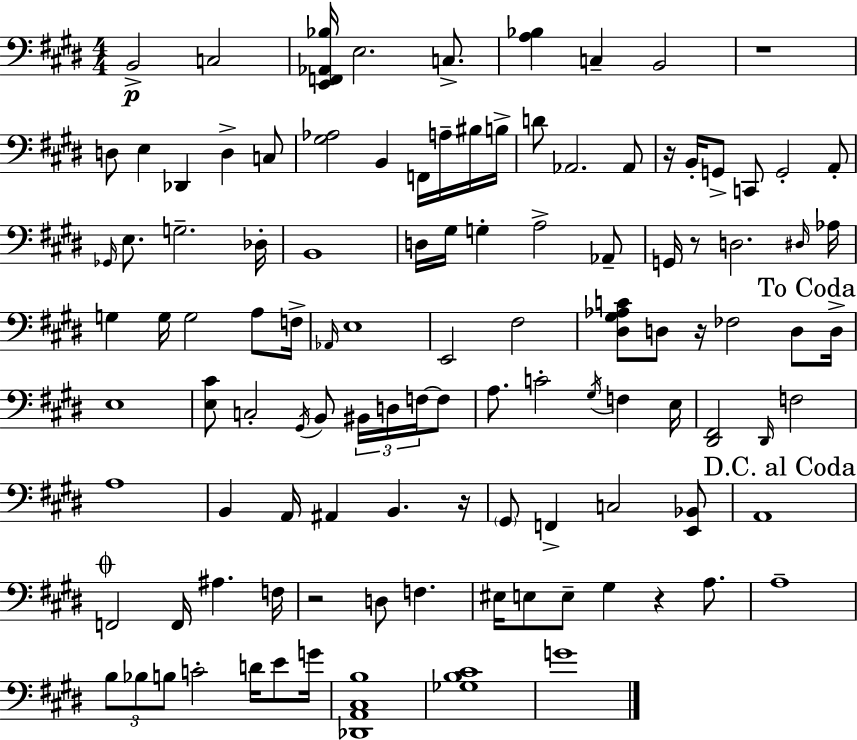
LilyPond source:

{
  \clef bass
  \numericTimeSignature
  \time 4/4
  \key e \major
  b,2->\p c2 | <e, f, aes, bes>16 e2. c8.-> | <a bes>4 c4-- b,2 | r1 | \break d8 e4 des,4 d4-> c8 | <gis aes>2 b,4 f,16 a16-- bis16 b16-> | d'8 aes,2. aes,8 | r16 b,16-. g,8-> c,8 g,2-. a,8-. | \break \grace { ges,16 } e8. g2.-- des16-. | b,1 | d16 gis16 g4-. a2-> aes,8-- | g,16 r8 d2. \grace { dis16 } aes16 | \break g4 g16 g2 a8 f16-> | \grace { aes,16 } e1 | e,2 fis2 | <dis gis aes c'>8 d8 r16 fes2 d8 d16-> | \break \once \override Score.RehearsalMark.break-visibility = #begin-of-line-invisible \once \override Score.RehearsalMark.self-alignment-X = #RIGHT \mark "To Coda" e1 | <e cis'>8 c2-. \acciaccatura { gis,16 } b,8 \tuplet 3/2 { bis,16 d16 f16~ } f8 | a8. c'2-. \acciaccatura { gis16 } f4 e16 | <dis, fis,>2 \grace { dis,16 } f2 | \break a1 | b,4 a,16 ais,4 b,4. r16 | \parenthesize gis,8 f,4-> c2 <e, bes,>8 | a,1 | \break \once \override Score.RehearsalMark.break-visibility = #begin-of-line-invisible \once \override Score.RehearsalMark.self-alignment-X = #RIGHT \mark "D.C. al Coda" <>^\markup { \musicglyph "scripts.coda" } f,2 f,16 ais4. f16 | r2 d8 f4. | eis16 e8 e8-- gis4 r4 a8. | a1-- | \break \tuplet 3/2 { b8 bes8 b8 } c'2-. d'16 e'8 g'16 | <des, a, cis b>1 | <ges b cis'>1 | g'1 | \break \bar "|."
}